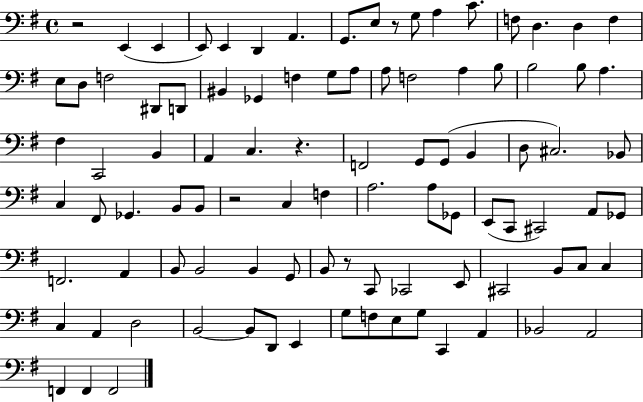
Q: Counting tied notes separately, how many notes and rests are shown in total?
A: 96